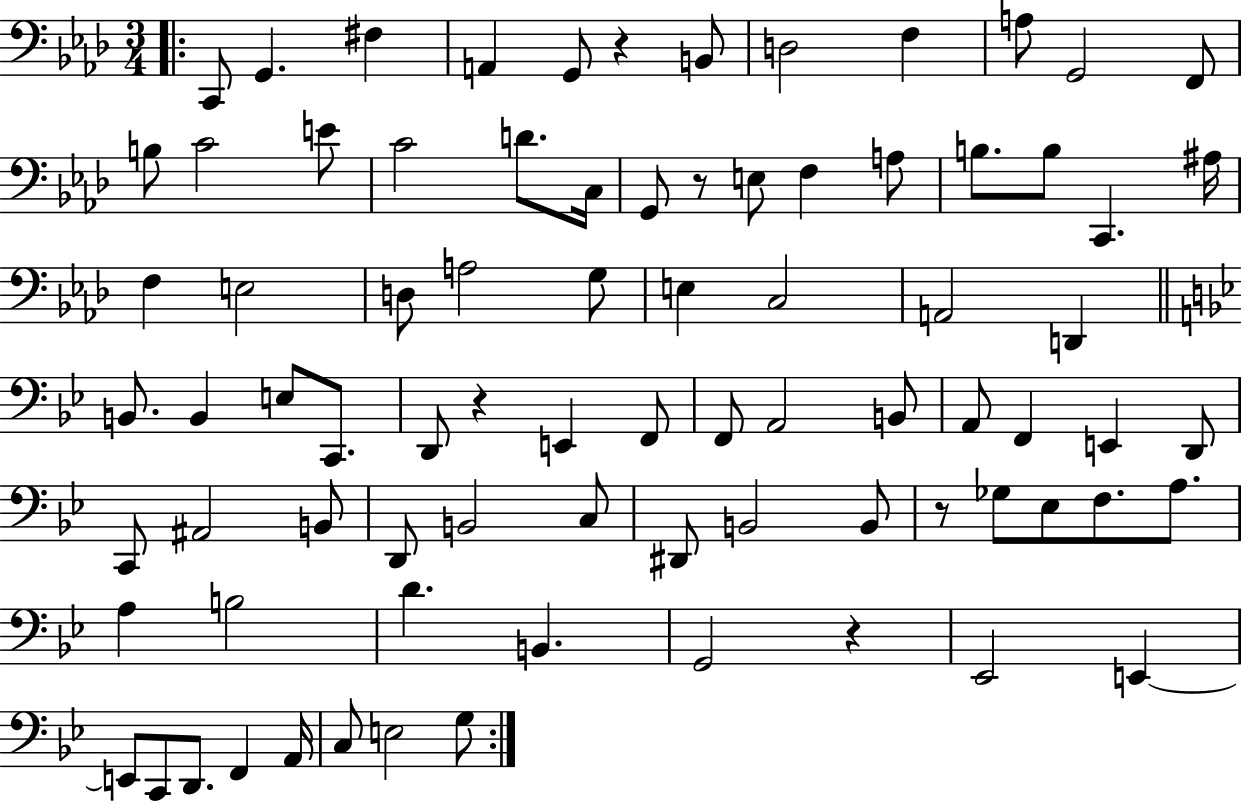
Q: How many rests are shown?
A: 5